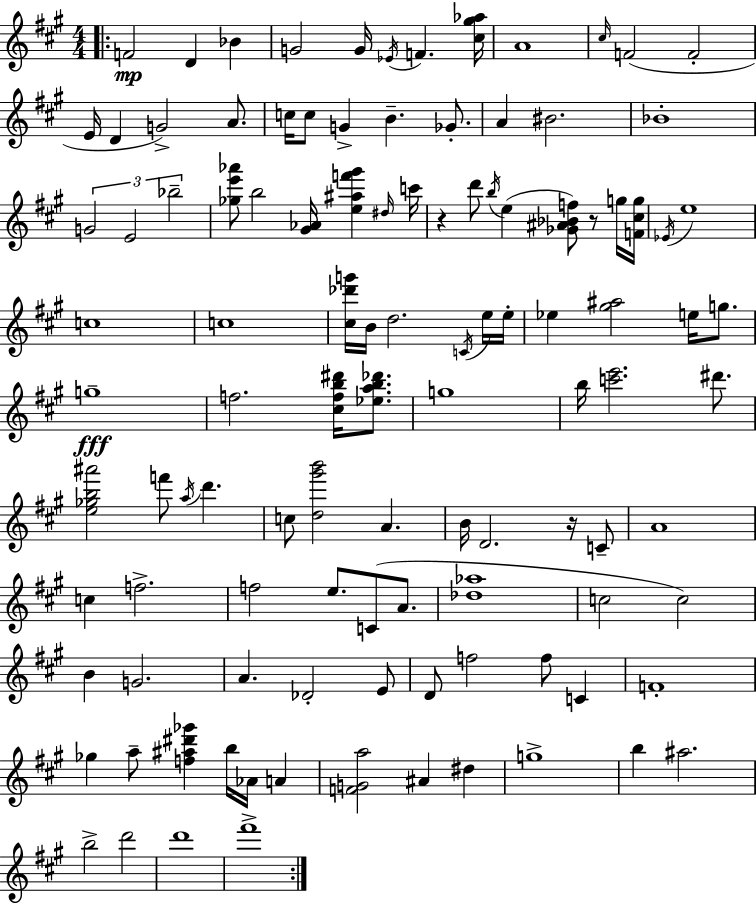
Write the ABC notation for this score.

X:1
T:
M:4/4
L:1/8
K:A
|: !mp!=F4 D2 _B2 | =G4 =G/2 {/_E/2} =F3 [c^g_a]/2 | A8 | {c/2} (=F4 .=F4 |
E/2 D2 !accent!=G4) A3/2 | =c/2 =c !accent!=G2 !tenuto!B3 ._G3/2 | A2 ^B6 | ._B8 |
(3=G4 E4 !tenuto!_b4 | [_ge'_a'] b4 [^G_A]/2 [e^a=f'^g']2 {^d/2} =c'/2 | z2 d' {/b/2} (e2 [_G^A_B=f]) z =g/2 [=Fc=g]/2 | {/_E/2} =e8 |
=c8 | =c8 | [c_d'=g']/2 B/2 =d6 {/=C/2} e/2 .e/2 | _e2 [g^a]4 =e/2 =g3/2 |
!fff!!tenuto!=g8 | =f6 [c=fb^d']/2 [_eab_d']3/2 | =g8 | b/2 [=c'e']6 ^d'3/2 |
[e_gb^a']4 =f' {/=a/2} d'3 | =c [dg'b']4 A3 | B/2 D6 z/2 !tenuto!=C | A8 |
=c2 !accent!=f6 | =f4 e3/2 (=C A3/2 | [_d_a]8 | =c4 =c4) |
B2 =G6 | A3 ._D4 E | D =f4 =f =C2 | .=F8 |
_g2 !tenuto!a [=f^a^d'_g']2 b/2 _A/2 =A2 | [=F=Ga]4 ^A2 ^d2 | !accent!=g8 | b2 ^a6 |
!accent!b4 d'4 | d'8 | !accent!f'8 :|